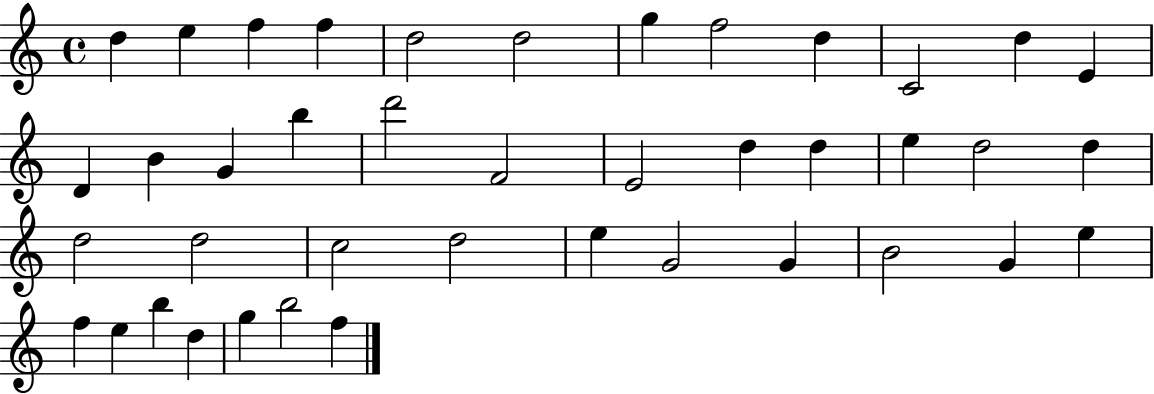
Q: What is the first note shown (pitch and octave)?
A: D5